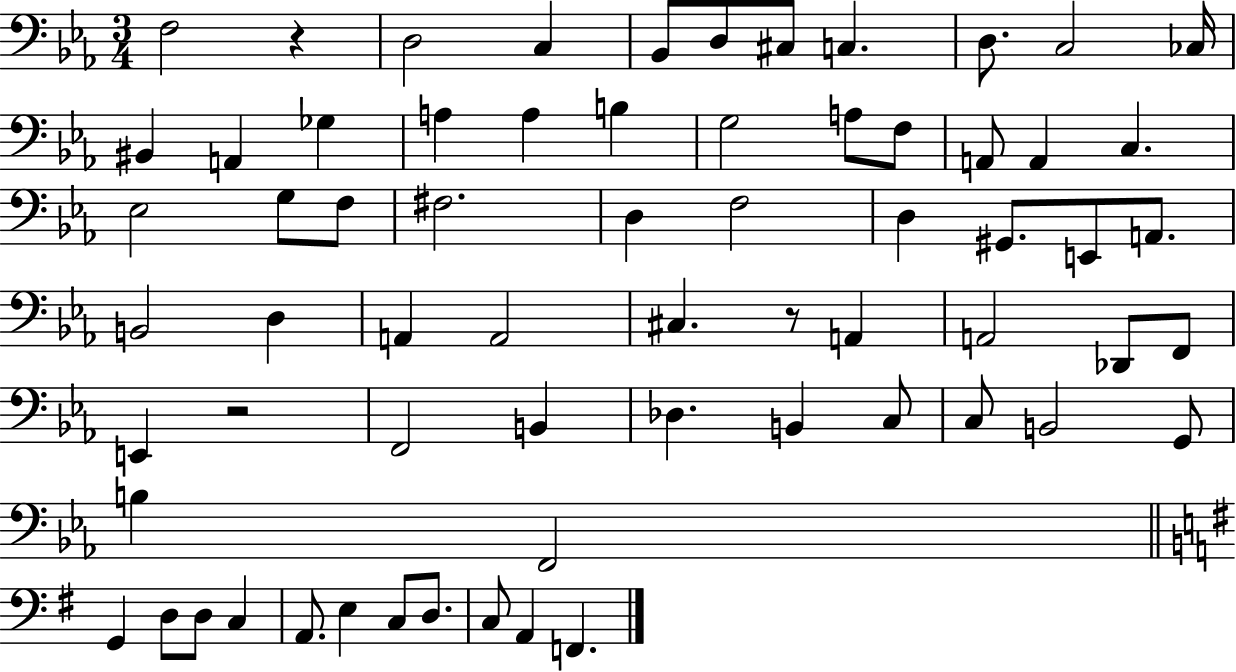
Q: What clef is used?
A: bass